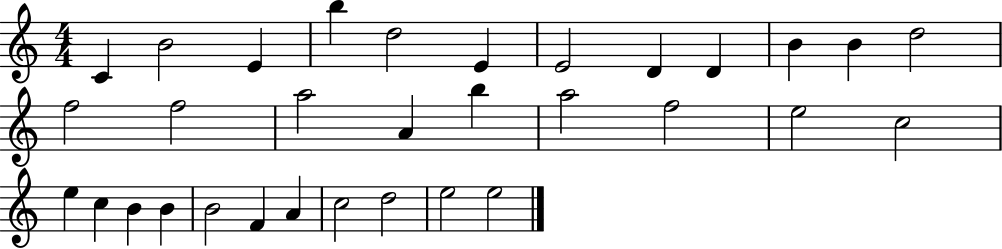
C4/q B4/h E4/q B5/q D5/h E4/q E4/h D4/q D4/q B4/q B4/q D5/h F5/h F5/h A5/h A4/q B5/q A5/h F5/h E5/h C5/h E5/q C5/q B4/q B4/q B4/h F4/q A4/q C5/h D5/h E5/h E5/h